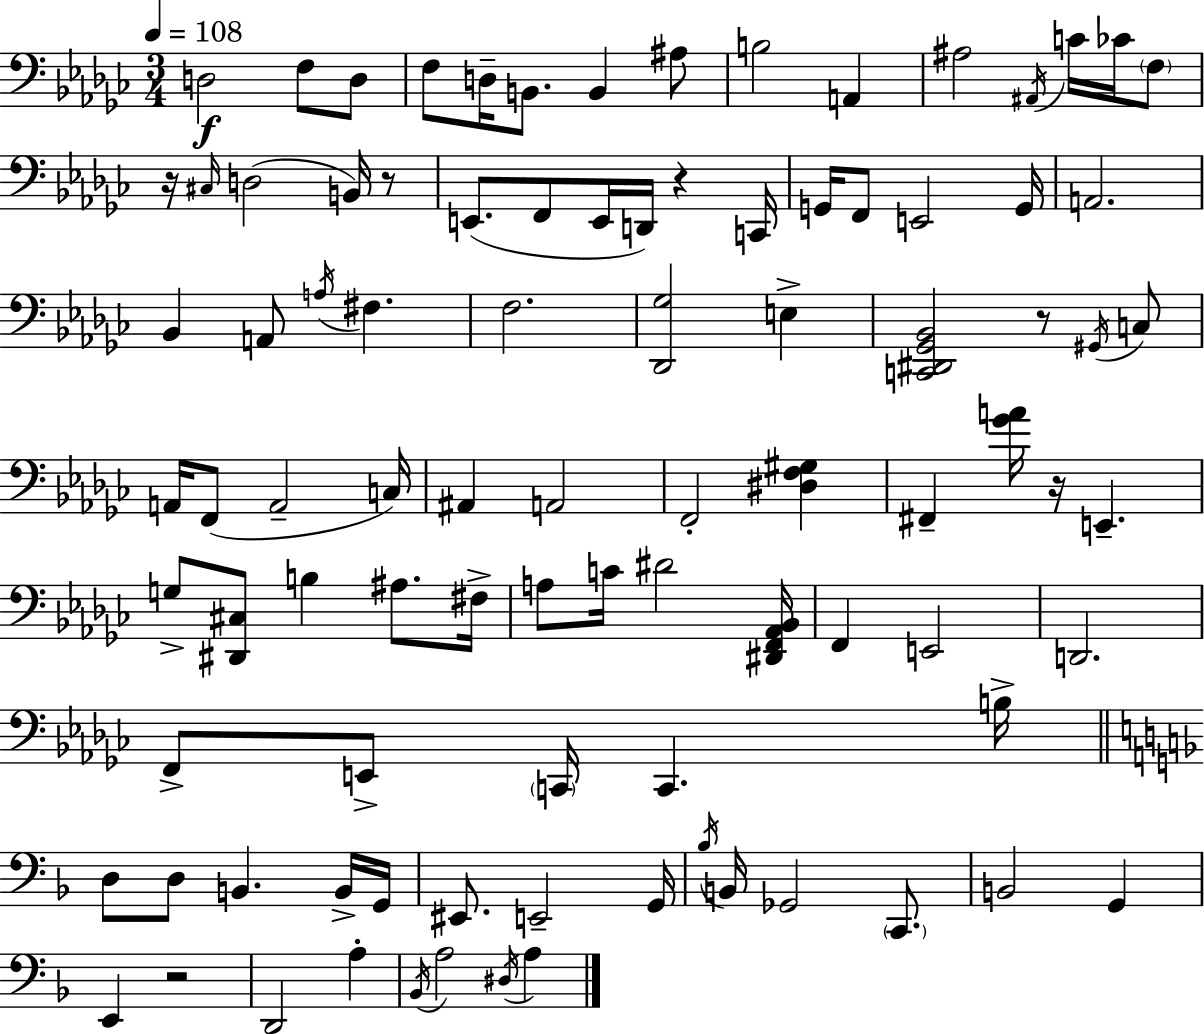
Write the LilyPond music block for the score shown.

{
  \clef bass
  \numericTimeSignature
  \time 3/4
  \key ees \minor
  \tempo 4 = 108
  d2\f f8 d8 | f8 d16-- b,8. b,4 ais8 | b2 a,4 | ais2 \acciaccatura { ais,16 } c'16 ces'16 \parenthesize f8 | \break r16 \grace { cis16 }( d2 b,16) r8 | e,8.( f,8 e,16 d,16) r4 c,16 | g,16 f,8 e,2 g,16 | a,2. | \break bes,4 a,8 \acciaccatura { a16 } fis4. | f2. | <des, ges>2 e4-> | <c, dis, ges, bes,>2 r8 \acciaccatura { gis,16 } c8 | \break a,16 f,8( a,2-- c16) | ais,4 a,2 | f,2-. <dis f gis>4 | fis,4-- <ges' a'>16 r16 e,4.-- | \break g8-> <dis, cis>8 b4 ais8. fis16-> | a8 c'16 dis'2 <dis, f, aes, bes,>16 | f,4 e,2 | d,2. | \break f,8-> e,8-> \parenthesize c,16 c,4. b16-> | \bar "||" \break \key d \minor d8 d8 b,4. b,16-> g,16 | eis,8. e,2-- g,16 | \acciaccatura { bes16 } b,16 ges,2 \parenthesize c,8. | b,2 g,4 | \break e,4 r2 | d,2 a4-. | \acciaccatura { bes,16 } a2 \acciaccatura { dis16 } a4 | \bar "|."
}